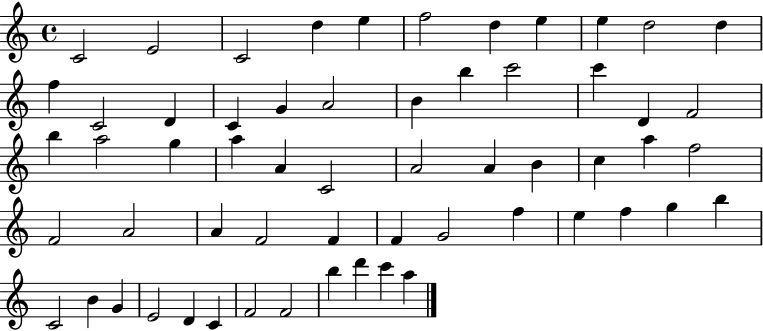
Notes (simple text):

C4/h E4/h C4/h D5/q E5/q F5/h D5/q E5/q E5/q D5/h D5/q F5/q C4/h D4/q C4/q G4/q A4/h B4/q B5/q C6/h C6/q D4/q F4/h B5/q A5/h G5/q A5/q A4/q C4/h A4/h A4/q B4/q C5/q A5/q F5/h F4/h A4/h A4/q F4/h F4/q F4/q G4/h F5/q E5/q F5/q G5/q B5/q C4/h B4/q G4/q E4/h D4/q C4/q F4/h F4/h B5/q D6/q C6/q A5/q